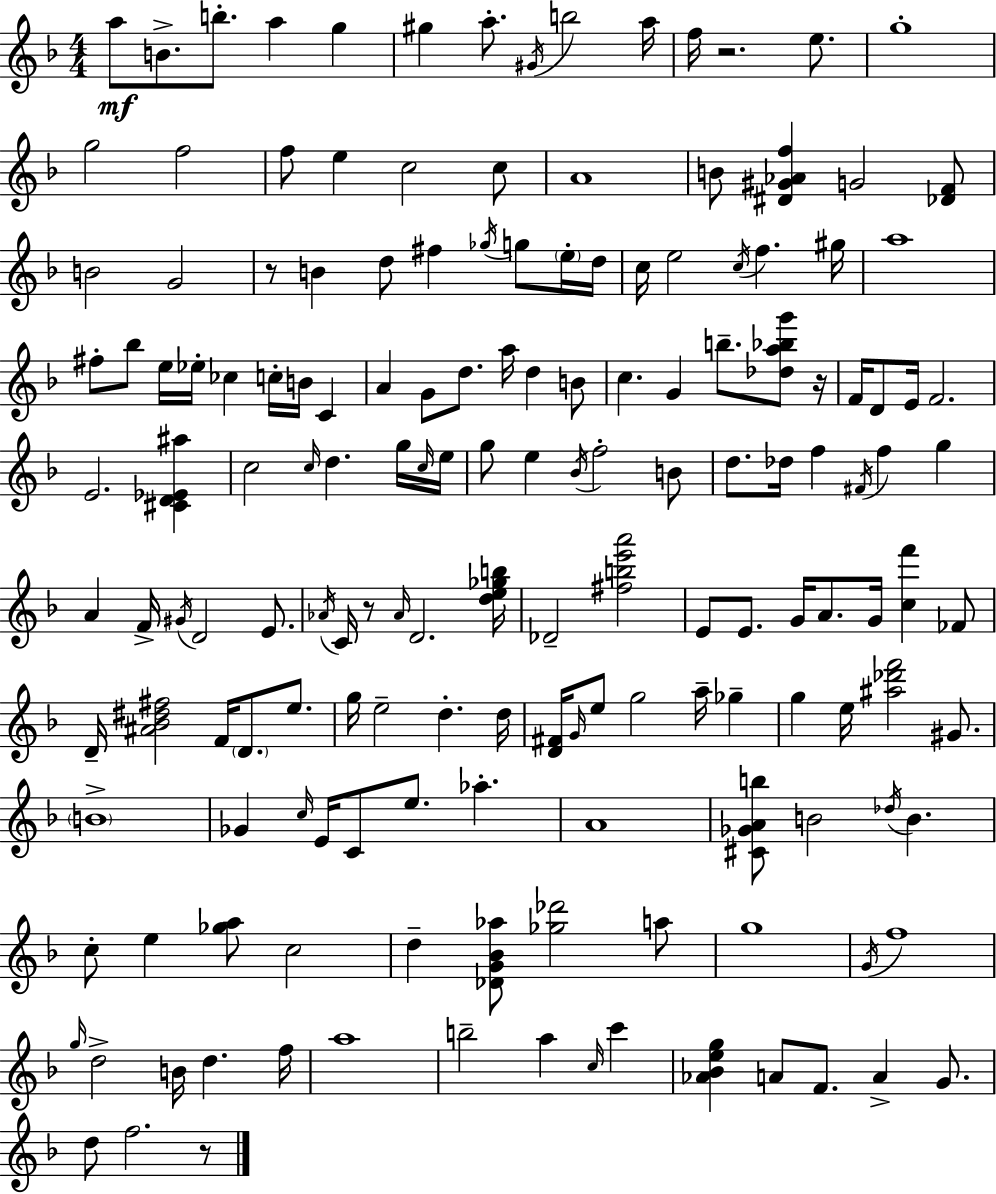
{
  \clef treble
  \numericTimeSignature
  \time 4/4
  \key d \minor
  a''8\mf b'8.-> b''8.-. a''4 g''4 | gis''4 a''8.-. \acciaccatura { gis'16 } b''2 a''16 | f''16 r2. e''8. | g''1-. | \break g''2 f''2 | f''8 e''4 c''2 c''8 | a'1 | b'8 <dis' gis' aes' f''>4 g'2 <des' f'>8 | \break b'2 g'2 | r8 b'4 d''8 fis''4 \acciaccatura { ges''16 } g''8 \parenthesize e''16-. d''16 | c''16 e''2 \acciaccatura { c''16 } f''4. gis''16 | a''1 | \break fis''8-. bes''8 e''16 ees''16-. ces''4 c''16-. b'16 c'4 | a'4 g'8 d''8. a''16 d''4 b'8 | c''4. g'4 b''8.-- <des'' a'' bes'' g'''>8 r16 | f'16 d'8 e'16 f'2. | \break e'2. <cis' d' ees' ais''>4 | c''2 \grace { c''16 } d''4. g''16 \grace { c''16 } e''16 | g''8 e''4 \acciaccatura { bes'16 } f''2-. b'8 | d''8. des''16 f''4 \acciaccatura { fis'16 } f''4 g''4 | \break a'4 f'16-> \acciaccatura { gis'16 } d'2 e'8. | \acciaccatura { aes'16 } c'16 r8 \grace { aes'16 } d'2. <d'' e'' ges'' b''>16 | des'2-- <fis'' b'' e''' a'''>2 | e'8 e'8. g'16 a'8. g'16 <c'' f'''>4 fes'8 | \break d'16-- <ais' bes' dis'' fis''>2 f'16 \parenthesize d'8. e''8. | g''16 e''2-- d''4.-. d''16 | <d' fis'>16 \grace { g'16 } e''8 g''2 a''16-- ges''4-- | g''4 e''16 <ais'' des''' f'''>2 gis'8. | \break \parenthesize b'1-> | ges'4 \grace { c''16 } e'16 c'8 e''8. aes''4.-. | a'1 | <cis' ges' a' b''>8 b'2 \acciaccatura { des''16 } b'4. | \break c''8-. e''4 <ges'' a''>8 c''2 | d''4-- <des' g' bes' aes''>8 <ges'' des'''>2 a''8 | g''1 | \acciaccatura { g'16 } f''1 | \break \grace { g''16 } d''2-> b'16 d''4. f''16 | a''1 | b''2-- a''4 \grace { c''16 } c'''4 | <aes' bes' e'' g''>4 a'8 f'8. a'4-> g'8. | \break d''8 f''2. r8 | \bar "|."
}